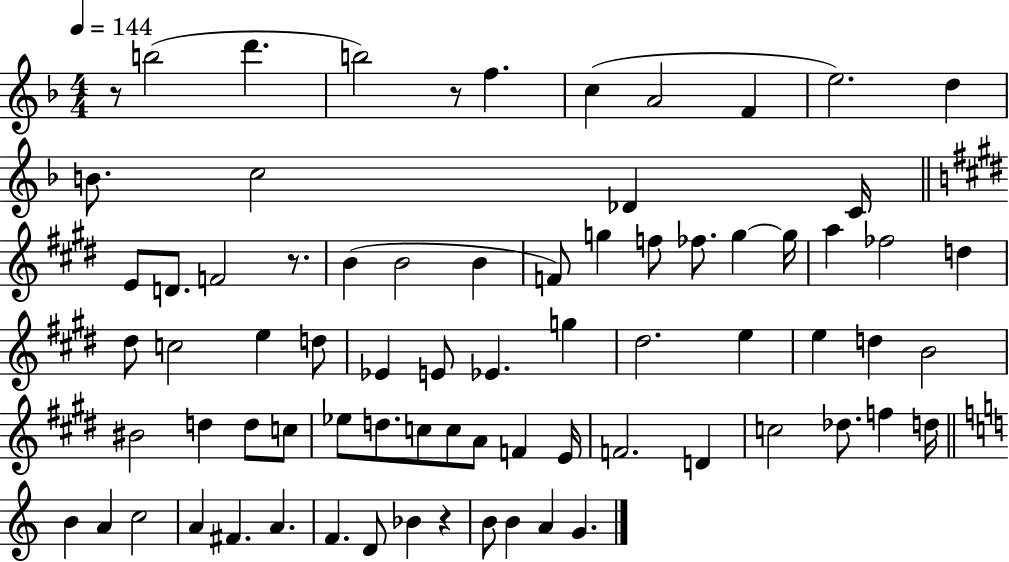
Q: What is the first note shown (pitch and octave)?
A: B5